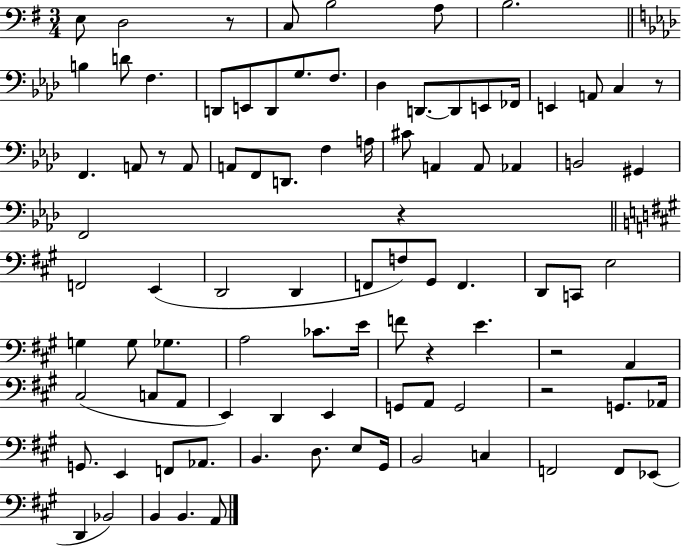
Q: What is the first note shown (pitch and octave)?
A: E3